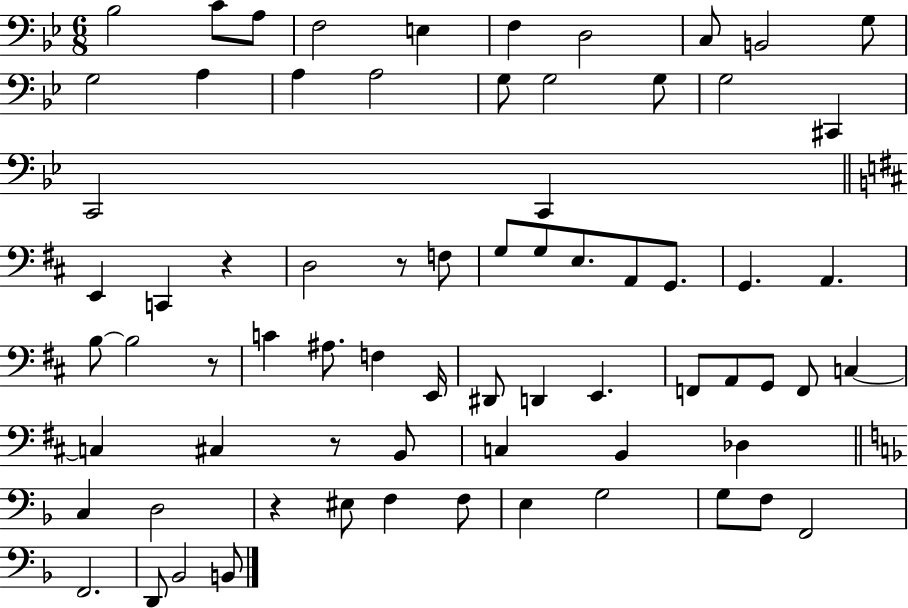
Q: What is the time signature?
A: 6/8